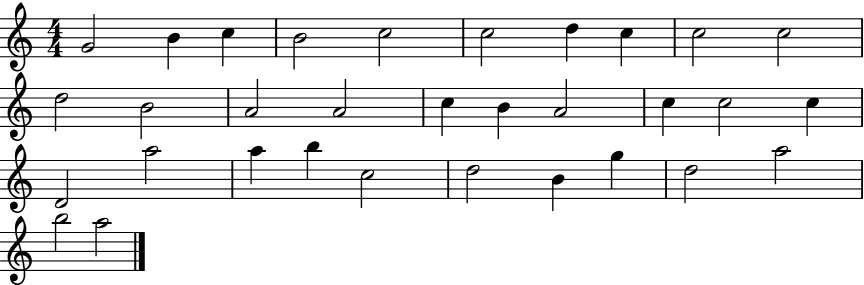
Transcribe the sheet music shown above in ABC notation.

X:1
T:
M:4/4
L:1/8
K:C
G4 B2 c2 | B4 c4 | c4 d2 c2 | c4 c4 |
d4 B4 | A4 A4 | c2 B2 A4 | c2 c4 c2 |
D4 a4 | a2 b2 c4 | d4 B2 g2 | d4 a4 |
b4 a4 |]